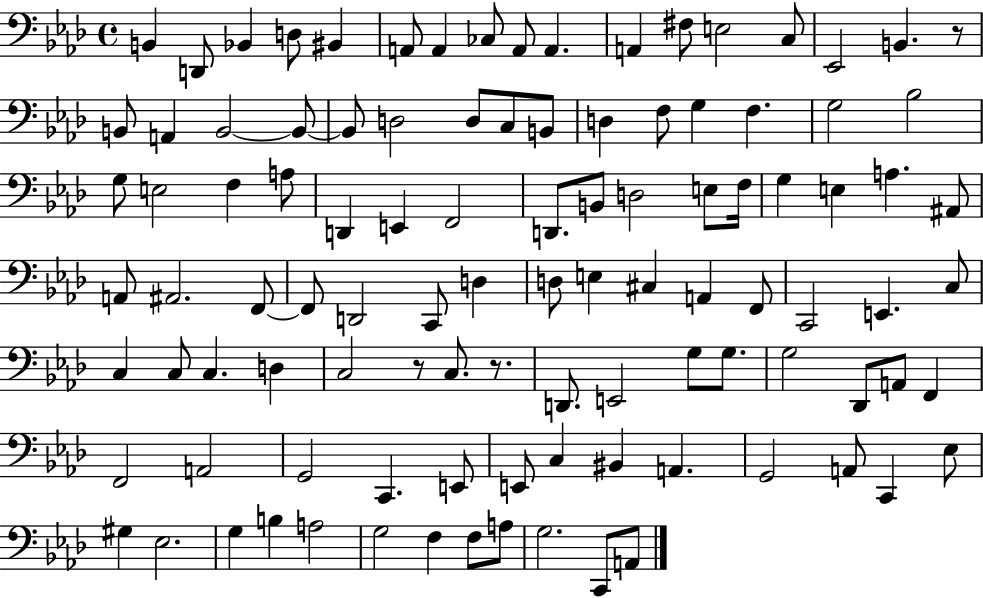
B2/q D2/e Bb2/q D3/e B#2/q A2/e A2/q Cb3/e A2/e A2/q. A2/q F#3/e E3/h C3/e Eb2/h B2/q. R/e B2/e A2/q B2/h B2/e B2/e D3/h D3/e C3/e B2/e D3/q F3/e G3/q F3/q. G3/h Bb3/h G3/e E3/h F3/q A3/e D2/q E2/q F2/h D2/e. B2/e D3/h E3/e F3/s G3/q E3/q A3/q. A#2/e A2/e A#2/h. F2/e F2/e D2/h C2/e D3/q D3/e E3/q C#3/q A2/q F2/e C2/h E2/q. C3/e C3/q C3/e C3/q. D3/q C3/h R/e C3/e. R/e. D2/e. E2/h G3/e G3/e. G3/h Db2/e A2/e F2/q F2/h A2/h G2/h C2/q. E2/e E2/e C3/q B#2/q A2/q. G2/h A2/e C2/q Eb3/e G#3/q Eb3/h. G3/q B3/q A3/h G3/h F3/q F3/e A3/e G3/h. C2/e A2/e